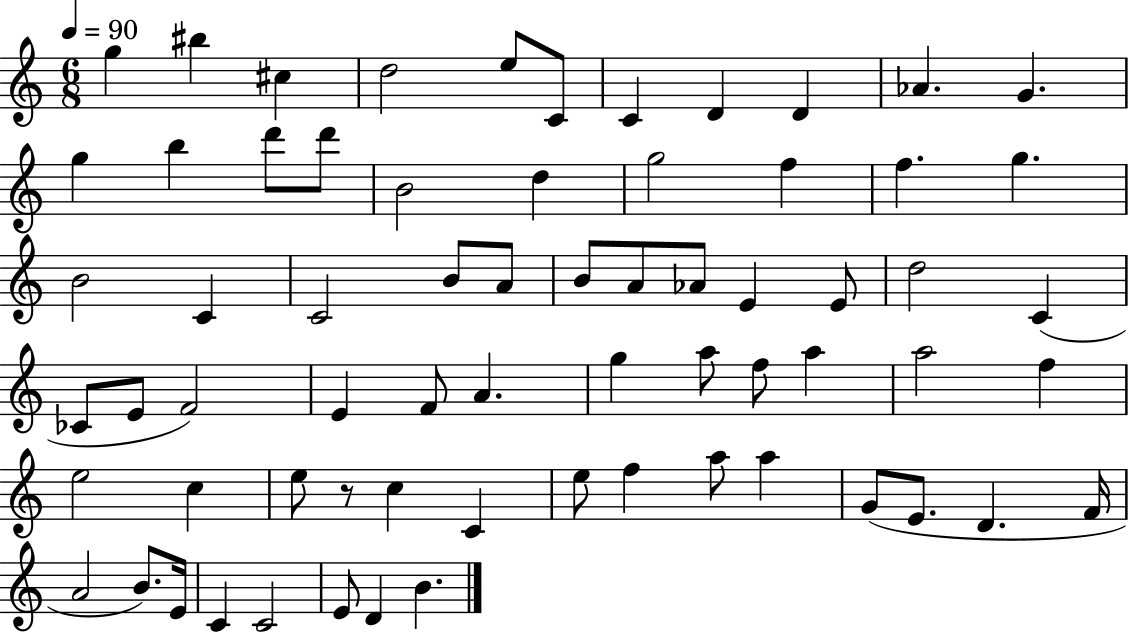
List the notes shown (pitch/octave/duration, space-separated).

G5/q B#5/q C#5/q D5/h E5/e C4/e C4/q D4/q D4/q Ab4/q. G4/q. G5/q B5/q D6/e D6/e B4/h D5/q G5/h F5/q F5/q. G5/q. B4/h C4/q C4/h B4/e A4/e B4/e A4/e Ab4/e E4/q E4/e D5/h C4/q Cb4/e E4/e F4/h E4/q F4/e A4/q. G5/q A5/e F5/e A5/q A5/h F5/q E5/h C5/q E5/e R/e C5/q C4/q E5/e F5/q A5/e A5/q G4/e E4/e. D4/q. F4/s A4/h B4/e. E4/s C4/q C4/h E4/e D4/q B4/q.